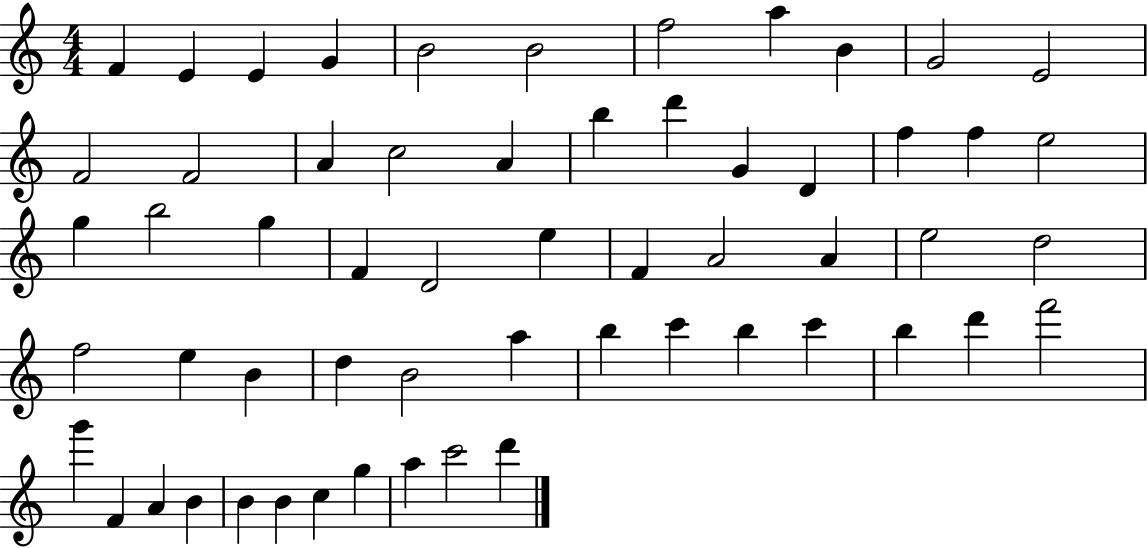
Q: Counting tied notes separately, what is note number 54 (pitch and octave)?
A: C5